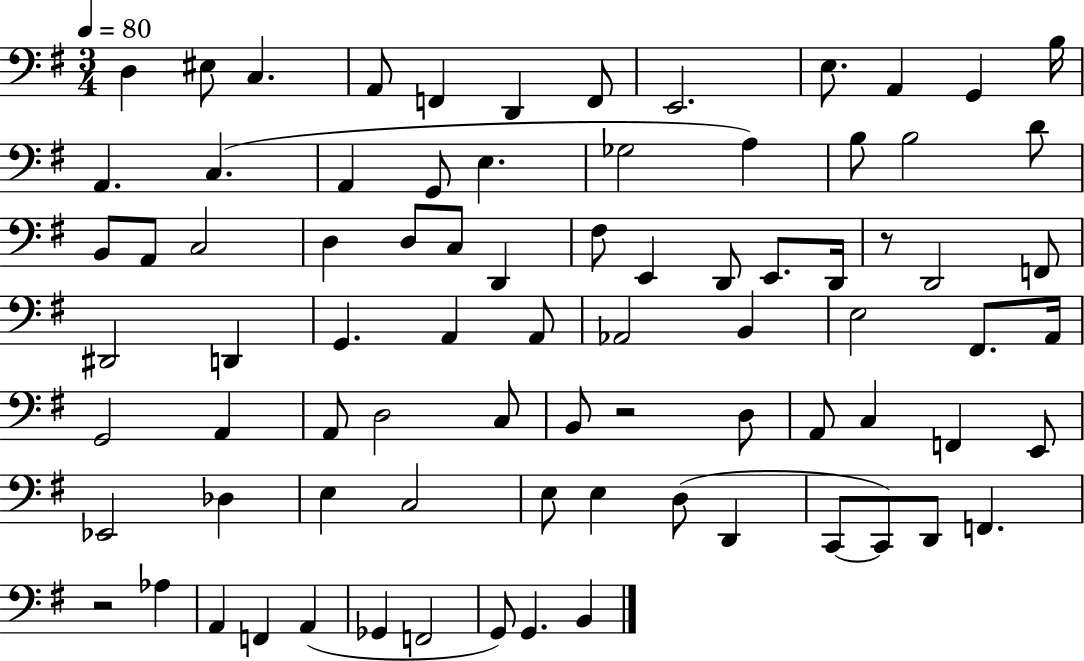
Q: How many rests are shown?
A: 3